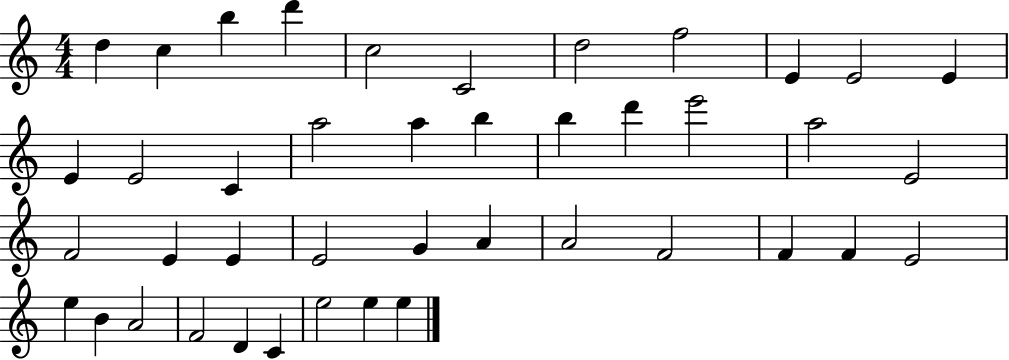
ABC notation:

X:1
T:
M:4/4
L:1/8
K:C
d2 c2 b2 d'2 | c4 C4 | d4 f4 | E2 E4 E2 |
E2 E4 C2 | a4 a2 b2 | b2 d'2 e'4 | a4 E4 |
F4 E2 E2 | E4 G2 A2 | A4 F4 | F2 F2 E4 |
e2 B2 A4 | F4 D2 C2 | e4 e2 e2 |]